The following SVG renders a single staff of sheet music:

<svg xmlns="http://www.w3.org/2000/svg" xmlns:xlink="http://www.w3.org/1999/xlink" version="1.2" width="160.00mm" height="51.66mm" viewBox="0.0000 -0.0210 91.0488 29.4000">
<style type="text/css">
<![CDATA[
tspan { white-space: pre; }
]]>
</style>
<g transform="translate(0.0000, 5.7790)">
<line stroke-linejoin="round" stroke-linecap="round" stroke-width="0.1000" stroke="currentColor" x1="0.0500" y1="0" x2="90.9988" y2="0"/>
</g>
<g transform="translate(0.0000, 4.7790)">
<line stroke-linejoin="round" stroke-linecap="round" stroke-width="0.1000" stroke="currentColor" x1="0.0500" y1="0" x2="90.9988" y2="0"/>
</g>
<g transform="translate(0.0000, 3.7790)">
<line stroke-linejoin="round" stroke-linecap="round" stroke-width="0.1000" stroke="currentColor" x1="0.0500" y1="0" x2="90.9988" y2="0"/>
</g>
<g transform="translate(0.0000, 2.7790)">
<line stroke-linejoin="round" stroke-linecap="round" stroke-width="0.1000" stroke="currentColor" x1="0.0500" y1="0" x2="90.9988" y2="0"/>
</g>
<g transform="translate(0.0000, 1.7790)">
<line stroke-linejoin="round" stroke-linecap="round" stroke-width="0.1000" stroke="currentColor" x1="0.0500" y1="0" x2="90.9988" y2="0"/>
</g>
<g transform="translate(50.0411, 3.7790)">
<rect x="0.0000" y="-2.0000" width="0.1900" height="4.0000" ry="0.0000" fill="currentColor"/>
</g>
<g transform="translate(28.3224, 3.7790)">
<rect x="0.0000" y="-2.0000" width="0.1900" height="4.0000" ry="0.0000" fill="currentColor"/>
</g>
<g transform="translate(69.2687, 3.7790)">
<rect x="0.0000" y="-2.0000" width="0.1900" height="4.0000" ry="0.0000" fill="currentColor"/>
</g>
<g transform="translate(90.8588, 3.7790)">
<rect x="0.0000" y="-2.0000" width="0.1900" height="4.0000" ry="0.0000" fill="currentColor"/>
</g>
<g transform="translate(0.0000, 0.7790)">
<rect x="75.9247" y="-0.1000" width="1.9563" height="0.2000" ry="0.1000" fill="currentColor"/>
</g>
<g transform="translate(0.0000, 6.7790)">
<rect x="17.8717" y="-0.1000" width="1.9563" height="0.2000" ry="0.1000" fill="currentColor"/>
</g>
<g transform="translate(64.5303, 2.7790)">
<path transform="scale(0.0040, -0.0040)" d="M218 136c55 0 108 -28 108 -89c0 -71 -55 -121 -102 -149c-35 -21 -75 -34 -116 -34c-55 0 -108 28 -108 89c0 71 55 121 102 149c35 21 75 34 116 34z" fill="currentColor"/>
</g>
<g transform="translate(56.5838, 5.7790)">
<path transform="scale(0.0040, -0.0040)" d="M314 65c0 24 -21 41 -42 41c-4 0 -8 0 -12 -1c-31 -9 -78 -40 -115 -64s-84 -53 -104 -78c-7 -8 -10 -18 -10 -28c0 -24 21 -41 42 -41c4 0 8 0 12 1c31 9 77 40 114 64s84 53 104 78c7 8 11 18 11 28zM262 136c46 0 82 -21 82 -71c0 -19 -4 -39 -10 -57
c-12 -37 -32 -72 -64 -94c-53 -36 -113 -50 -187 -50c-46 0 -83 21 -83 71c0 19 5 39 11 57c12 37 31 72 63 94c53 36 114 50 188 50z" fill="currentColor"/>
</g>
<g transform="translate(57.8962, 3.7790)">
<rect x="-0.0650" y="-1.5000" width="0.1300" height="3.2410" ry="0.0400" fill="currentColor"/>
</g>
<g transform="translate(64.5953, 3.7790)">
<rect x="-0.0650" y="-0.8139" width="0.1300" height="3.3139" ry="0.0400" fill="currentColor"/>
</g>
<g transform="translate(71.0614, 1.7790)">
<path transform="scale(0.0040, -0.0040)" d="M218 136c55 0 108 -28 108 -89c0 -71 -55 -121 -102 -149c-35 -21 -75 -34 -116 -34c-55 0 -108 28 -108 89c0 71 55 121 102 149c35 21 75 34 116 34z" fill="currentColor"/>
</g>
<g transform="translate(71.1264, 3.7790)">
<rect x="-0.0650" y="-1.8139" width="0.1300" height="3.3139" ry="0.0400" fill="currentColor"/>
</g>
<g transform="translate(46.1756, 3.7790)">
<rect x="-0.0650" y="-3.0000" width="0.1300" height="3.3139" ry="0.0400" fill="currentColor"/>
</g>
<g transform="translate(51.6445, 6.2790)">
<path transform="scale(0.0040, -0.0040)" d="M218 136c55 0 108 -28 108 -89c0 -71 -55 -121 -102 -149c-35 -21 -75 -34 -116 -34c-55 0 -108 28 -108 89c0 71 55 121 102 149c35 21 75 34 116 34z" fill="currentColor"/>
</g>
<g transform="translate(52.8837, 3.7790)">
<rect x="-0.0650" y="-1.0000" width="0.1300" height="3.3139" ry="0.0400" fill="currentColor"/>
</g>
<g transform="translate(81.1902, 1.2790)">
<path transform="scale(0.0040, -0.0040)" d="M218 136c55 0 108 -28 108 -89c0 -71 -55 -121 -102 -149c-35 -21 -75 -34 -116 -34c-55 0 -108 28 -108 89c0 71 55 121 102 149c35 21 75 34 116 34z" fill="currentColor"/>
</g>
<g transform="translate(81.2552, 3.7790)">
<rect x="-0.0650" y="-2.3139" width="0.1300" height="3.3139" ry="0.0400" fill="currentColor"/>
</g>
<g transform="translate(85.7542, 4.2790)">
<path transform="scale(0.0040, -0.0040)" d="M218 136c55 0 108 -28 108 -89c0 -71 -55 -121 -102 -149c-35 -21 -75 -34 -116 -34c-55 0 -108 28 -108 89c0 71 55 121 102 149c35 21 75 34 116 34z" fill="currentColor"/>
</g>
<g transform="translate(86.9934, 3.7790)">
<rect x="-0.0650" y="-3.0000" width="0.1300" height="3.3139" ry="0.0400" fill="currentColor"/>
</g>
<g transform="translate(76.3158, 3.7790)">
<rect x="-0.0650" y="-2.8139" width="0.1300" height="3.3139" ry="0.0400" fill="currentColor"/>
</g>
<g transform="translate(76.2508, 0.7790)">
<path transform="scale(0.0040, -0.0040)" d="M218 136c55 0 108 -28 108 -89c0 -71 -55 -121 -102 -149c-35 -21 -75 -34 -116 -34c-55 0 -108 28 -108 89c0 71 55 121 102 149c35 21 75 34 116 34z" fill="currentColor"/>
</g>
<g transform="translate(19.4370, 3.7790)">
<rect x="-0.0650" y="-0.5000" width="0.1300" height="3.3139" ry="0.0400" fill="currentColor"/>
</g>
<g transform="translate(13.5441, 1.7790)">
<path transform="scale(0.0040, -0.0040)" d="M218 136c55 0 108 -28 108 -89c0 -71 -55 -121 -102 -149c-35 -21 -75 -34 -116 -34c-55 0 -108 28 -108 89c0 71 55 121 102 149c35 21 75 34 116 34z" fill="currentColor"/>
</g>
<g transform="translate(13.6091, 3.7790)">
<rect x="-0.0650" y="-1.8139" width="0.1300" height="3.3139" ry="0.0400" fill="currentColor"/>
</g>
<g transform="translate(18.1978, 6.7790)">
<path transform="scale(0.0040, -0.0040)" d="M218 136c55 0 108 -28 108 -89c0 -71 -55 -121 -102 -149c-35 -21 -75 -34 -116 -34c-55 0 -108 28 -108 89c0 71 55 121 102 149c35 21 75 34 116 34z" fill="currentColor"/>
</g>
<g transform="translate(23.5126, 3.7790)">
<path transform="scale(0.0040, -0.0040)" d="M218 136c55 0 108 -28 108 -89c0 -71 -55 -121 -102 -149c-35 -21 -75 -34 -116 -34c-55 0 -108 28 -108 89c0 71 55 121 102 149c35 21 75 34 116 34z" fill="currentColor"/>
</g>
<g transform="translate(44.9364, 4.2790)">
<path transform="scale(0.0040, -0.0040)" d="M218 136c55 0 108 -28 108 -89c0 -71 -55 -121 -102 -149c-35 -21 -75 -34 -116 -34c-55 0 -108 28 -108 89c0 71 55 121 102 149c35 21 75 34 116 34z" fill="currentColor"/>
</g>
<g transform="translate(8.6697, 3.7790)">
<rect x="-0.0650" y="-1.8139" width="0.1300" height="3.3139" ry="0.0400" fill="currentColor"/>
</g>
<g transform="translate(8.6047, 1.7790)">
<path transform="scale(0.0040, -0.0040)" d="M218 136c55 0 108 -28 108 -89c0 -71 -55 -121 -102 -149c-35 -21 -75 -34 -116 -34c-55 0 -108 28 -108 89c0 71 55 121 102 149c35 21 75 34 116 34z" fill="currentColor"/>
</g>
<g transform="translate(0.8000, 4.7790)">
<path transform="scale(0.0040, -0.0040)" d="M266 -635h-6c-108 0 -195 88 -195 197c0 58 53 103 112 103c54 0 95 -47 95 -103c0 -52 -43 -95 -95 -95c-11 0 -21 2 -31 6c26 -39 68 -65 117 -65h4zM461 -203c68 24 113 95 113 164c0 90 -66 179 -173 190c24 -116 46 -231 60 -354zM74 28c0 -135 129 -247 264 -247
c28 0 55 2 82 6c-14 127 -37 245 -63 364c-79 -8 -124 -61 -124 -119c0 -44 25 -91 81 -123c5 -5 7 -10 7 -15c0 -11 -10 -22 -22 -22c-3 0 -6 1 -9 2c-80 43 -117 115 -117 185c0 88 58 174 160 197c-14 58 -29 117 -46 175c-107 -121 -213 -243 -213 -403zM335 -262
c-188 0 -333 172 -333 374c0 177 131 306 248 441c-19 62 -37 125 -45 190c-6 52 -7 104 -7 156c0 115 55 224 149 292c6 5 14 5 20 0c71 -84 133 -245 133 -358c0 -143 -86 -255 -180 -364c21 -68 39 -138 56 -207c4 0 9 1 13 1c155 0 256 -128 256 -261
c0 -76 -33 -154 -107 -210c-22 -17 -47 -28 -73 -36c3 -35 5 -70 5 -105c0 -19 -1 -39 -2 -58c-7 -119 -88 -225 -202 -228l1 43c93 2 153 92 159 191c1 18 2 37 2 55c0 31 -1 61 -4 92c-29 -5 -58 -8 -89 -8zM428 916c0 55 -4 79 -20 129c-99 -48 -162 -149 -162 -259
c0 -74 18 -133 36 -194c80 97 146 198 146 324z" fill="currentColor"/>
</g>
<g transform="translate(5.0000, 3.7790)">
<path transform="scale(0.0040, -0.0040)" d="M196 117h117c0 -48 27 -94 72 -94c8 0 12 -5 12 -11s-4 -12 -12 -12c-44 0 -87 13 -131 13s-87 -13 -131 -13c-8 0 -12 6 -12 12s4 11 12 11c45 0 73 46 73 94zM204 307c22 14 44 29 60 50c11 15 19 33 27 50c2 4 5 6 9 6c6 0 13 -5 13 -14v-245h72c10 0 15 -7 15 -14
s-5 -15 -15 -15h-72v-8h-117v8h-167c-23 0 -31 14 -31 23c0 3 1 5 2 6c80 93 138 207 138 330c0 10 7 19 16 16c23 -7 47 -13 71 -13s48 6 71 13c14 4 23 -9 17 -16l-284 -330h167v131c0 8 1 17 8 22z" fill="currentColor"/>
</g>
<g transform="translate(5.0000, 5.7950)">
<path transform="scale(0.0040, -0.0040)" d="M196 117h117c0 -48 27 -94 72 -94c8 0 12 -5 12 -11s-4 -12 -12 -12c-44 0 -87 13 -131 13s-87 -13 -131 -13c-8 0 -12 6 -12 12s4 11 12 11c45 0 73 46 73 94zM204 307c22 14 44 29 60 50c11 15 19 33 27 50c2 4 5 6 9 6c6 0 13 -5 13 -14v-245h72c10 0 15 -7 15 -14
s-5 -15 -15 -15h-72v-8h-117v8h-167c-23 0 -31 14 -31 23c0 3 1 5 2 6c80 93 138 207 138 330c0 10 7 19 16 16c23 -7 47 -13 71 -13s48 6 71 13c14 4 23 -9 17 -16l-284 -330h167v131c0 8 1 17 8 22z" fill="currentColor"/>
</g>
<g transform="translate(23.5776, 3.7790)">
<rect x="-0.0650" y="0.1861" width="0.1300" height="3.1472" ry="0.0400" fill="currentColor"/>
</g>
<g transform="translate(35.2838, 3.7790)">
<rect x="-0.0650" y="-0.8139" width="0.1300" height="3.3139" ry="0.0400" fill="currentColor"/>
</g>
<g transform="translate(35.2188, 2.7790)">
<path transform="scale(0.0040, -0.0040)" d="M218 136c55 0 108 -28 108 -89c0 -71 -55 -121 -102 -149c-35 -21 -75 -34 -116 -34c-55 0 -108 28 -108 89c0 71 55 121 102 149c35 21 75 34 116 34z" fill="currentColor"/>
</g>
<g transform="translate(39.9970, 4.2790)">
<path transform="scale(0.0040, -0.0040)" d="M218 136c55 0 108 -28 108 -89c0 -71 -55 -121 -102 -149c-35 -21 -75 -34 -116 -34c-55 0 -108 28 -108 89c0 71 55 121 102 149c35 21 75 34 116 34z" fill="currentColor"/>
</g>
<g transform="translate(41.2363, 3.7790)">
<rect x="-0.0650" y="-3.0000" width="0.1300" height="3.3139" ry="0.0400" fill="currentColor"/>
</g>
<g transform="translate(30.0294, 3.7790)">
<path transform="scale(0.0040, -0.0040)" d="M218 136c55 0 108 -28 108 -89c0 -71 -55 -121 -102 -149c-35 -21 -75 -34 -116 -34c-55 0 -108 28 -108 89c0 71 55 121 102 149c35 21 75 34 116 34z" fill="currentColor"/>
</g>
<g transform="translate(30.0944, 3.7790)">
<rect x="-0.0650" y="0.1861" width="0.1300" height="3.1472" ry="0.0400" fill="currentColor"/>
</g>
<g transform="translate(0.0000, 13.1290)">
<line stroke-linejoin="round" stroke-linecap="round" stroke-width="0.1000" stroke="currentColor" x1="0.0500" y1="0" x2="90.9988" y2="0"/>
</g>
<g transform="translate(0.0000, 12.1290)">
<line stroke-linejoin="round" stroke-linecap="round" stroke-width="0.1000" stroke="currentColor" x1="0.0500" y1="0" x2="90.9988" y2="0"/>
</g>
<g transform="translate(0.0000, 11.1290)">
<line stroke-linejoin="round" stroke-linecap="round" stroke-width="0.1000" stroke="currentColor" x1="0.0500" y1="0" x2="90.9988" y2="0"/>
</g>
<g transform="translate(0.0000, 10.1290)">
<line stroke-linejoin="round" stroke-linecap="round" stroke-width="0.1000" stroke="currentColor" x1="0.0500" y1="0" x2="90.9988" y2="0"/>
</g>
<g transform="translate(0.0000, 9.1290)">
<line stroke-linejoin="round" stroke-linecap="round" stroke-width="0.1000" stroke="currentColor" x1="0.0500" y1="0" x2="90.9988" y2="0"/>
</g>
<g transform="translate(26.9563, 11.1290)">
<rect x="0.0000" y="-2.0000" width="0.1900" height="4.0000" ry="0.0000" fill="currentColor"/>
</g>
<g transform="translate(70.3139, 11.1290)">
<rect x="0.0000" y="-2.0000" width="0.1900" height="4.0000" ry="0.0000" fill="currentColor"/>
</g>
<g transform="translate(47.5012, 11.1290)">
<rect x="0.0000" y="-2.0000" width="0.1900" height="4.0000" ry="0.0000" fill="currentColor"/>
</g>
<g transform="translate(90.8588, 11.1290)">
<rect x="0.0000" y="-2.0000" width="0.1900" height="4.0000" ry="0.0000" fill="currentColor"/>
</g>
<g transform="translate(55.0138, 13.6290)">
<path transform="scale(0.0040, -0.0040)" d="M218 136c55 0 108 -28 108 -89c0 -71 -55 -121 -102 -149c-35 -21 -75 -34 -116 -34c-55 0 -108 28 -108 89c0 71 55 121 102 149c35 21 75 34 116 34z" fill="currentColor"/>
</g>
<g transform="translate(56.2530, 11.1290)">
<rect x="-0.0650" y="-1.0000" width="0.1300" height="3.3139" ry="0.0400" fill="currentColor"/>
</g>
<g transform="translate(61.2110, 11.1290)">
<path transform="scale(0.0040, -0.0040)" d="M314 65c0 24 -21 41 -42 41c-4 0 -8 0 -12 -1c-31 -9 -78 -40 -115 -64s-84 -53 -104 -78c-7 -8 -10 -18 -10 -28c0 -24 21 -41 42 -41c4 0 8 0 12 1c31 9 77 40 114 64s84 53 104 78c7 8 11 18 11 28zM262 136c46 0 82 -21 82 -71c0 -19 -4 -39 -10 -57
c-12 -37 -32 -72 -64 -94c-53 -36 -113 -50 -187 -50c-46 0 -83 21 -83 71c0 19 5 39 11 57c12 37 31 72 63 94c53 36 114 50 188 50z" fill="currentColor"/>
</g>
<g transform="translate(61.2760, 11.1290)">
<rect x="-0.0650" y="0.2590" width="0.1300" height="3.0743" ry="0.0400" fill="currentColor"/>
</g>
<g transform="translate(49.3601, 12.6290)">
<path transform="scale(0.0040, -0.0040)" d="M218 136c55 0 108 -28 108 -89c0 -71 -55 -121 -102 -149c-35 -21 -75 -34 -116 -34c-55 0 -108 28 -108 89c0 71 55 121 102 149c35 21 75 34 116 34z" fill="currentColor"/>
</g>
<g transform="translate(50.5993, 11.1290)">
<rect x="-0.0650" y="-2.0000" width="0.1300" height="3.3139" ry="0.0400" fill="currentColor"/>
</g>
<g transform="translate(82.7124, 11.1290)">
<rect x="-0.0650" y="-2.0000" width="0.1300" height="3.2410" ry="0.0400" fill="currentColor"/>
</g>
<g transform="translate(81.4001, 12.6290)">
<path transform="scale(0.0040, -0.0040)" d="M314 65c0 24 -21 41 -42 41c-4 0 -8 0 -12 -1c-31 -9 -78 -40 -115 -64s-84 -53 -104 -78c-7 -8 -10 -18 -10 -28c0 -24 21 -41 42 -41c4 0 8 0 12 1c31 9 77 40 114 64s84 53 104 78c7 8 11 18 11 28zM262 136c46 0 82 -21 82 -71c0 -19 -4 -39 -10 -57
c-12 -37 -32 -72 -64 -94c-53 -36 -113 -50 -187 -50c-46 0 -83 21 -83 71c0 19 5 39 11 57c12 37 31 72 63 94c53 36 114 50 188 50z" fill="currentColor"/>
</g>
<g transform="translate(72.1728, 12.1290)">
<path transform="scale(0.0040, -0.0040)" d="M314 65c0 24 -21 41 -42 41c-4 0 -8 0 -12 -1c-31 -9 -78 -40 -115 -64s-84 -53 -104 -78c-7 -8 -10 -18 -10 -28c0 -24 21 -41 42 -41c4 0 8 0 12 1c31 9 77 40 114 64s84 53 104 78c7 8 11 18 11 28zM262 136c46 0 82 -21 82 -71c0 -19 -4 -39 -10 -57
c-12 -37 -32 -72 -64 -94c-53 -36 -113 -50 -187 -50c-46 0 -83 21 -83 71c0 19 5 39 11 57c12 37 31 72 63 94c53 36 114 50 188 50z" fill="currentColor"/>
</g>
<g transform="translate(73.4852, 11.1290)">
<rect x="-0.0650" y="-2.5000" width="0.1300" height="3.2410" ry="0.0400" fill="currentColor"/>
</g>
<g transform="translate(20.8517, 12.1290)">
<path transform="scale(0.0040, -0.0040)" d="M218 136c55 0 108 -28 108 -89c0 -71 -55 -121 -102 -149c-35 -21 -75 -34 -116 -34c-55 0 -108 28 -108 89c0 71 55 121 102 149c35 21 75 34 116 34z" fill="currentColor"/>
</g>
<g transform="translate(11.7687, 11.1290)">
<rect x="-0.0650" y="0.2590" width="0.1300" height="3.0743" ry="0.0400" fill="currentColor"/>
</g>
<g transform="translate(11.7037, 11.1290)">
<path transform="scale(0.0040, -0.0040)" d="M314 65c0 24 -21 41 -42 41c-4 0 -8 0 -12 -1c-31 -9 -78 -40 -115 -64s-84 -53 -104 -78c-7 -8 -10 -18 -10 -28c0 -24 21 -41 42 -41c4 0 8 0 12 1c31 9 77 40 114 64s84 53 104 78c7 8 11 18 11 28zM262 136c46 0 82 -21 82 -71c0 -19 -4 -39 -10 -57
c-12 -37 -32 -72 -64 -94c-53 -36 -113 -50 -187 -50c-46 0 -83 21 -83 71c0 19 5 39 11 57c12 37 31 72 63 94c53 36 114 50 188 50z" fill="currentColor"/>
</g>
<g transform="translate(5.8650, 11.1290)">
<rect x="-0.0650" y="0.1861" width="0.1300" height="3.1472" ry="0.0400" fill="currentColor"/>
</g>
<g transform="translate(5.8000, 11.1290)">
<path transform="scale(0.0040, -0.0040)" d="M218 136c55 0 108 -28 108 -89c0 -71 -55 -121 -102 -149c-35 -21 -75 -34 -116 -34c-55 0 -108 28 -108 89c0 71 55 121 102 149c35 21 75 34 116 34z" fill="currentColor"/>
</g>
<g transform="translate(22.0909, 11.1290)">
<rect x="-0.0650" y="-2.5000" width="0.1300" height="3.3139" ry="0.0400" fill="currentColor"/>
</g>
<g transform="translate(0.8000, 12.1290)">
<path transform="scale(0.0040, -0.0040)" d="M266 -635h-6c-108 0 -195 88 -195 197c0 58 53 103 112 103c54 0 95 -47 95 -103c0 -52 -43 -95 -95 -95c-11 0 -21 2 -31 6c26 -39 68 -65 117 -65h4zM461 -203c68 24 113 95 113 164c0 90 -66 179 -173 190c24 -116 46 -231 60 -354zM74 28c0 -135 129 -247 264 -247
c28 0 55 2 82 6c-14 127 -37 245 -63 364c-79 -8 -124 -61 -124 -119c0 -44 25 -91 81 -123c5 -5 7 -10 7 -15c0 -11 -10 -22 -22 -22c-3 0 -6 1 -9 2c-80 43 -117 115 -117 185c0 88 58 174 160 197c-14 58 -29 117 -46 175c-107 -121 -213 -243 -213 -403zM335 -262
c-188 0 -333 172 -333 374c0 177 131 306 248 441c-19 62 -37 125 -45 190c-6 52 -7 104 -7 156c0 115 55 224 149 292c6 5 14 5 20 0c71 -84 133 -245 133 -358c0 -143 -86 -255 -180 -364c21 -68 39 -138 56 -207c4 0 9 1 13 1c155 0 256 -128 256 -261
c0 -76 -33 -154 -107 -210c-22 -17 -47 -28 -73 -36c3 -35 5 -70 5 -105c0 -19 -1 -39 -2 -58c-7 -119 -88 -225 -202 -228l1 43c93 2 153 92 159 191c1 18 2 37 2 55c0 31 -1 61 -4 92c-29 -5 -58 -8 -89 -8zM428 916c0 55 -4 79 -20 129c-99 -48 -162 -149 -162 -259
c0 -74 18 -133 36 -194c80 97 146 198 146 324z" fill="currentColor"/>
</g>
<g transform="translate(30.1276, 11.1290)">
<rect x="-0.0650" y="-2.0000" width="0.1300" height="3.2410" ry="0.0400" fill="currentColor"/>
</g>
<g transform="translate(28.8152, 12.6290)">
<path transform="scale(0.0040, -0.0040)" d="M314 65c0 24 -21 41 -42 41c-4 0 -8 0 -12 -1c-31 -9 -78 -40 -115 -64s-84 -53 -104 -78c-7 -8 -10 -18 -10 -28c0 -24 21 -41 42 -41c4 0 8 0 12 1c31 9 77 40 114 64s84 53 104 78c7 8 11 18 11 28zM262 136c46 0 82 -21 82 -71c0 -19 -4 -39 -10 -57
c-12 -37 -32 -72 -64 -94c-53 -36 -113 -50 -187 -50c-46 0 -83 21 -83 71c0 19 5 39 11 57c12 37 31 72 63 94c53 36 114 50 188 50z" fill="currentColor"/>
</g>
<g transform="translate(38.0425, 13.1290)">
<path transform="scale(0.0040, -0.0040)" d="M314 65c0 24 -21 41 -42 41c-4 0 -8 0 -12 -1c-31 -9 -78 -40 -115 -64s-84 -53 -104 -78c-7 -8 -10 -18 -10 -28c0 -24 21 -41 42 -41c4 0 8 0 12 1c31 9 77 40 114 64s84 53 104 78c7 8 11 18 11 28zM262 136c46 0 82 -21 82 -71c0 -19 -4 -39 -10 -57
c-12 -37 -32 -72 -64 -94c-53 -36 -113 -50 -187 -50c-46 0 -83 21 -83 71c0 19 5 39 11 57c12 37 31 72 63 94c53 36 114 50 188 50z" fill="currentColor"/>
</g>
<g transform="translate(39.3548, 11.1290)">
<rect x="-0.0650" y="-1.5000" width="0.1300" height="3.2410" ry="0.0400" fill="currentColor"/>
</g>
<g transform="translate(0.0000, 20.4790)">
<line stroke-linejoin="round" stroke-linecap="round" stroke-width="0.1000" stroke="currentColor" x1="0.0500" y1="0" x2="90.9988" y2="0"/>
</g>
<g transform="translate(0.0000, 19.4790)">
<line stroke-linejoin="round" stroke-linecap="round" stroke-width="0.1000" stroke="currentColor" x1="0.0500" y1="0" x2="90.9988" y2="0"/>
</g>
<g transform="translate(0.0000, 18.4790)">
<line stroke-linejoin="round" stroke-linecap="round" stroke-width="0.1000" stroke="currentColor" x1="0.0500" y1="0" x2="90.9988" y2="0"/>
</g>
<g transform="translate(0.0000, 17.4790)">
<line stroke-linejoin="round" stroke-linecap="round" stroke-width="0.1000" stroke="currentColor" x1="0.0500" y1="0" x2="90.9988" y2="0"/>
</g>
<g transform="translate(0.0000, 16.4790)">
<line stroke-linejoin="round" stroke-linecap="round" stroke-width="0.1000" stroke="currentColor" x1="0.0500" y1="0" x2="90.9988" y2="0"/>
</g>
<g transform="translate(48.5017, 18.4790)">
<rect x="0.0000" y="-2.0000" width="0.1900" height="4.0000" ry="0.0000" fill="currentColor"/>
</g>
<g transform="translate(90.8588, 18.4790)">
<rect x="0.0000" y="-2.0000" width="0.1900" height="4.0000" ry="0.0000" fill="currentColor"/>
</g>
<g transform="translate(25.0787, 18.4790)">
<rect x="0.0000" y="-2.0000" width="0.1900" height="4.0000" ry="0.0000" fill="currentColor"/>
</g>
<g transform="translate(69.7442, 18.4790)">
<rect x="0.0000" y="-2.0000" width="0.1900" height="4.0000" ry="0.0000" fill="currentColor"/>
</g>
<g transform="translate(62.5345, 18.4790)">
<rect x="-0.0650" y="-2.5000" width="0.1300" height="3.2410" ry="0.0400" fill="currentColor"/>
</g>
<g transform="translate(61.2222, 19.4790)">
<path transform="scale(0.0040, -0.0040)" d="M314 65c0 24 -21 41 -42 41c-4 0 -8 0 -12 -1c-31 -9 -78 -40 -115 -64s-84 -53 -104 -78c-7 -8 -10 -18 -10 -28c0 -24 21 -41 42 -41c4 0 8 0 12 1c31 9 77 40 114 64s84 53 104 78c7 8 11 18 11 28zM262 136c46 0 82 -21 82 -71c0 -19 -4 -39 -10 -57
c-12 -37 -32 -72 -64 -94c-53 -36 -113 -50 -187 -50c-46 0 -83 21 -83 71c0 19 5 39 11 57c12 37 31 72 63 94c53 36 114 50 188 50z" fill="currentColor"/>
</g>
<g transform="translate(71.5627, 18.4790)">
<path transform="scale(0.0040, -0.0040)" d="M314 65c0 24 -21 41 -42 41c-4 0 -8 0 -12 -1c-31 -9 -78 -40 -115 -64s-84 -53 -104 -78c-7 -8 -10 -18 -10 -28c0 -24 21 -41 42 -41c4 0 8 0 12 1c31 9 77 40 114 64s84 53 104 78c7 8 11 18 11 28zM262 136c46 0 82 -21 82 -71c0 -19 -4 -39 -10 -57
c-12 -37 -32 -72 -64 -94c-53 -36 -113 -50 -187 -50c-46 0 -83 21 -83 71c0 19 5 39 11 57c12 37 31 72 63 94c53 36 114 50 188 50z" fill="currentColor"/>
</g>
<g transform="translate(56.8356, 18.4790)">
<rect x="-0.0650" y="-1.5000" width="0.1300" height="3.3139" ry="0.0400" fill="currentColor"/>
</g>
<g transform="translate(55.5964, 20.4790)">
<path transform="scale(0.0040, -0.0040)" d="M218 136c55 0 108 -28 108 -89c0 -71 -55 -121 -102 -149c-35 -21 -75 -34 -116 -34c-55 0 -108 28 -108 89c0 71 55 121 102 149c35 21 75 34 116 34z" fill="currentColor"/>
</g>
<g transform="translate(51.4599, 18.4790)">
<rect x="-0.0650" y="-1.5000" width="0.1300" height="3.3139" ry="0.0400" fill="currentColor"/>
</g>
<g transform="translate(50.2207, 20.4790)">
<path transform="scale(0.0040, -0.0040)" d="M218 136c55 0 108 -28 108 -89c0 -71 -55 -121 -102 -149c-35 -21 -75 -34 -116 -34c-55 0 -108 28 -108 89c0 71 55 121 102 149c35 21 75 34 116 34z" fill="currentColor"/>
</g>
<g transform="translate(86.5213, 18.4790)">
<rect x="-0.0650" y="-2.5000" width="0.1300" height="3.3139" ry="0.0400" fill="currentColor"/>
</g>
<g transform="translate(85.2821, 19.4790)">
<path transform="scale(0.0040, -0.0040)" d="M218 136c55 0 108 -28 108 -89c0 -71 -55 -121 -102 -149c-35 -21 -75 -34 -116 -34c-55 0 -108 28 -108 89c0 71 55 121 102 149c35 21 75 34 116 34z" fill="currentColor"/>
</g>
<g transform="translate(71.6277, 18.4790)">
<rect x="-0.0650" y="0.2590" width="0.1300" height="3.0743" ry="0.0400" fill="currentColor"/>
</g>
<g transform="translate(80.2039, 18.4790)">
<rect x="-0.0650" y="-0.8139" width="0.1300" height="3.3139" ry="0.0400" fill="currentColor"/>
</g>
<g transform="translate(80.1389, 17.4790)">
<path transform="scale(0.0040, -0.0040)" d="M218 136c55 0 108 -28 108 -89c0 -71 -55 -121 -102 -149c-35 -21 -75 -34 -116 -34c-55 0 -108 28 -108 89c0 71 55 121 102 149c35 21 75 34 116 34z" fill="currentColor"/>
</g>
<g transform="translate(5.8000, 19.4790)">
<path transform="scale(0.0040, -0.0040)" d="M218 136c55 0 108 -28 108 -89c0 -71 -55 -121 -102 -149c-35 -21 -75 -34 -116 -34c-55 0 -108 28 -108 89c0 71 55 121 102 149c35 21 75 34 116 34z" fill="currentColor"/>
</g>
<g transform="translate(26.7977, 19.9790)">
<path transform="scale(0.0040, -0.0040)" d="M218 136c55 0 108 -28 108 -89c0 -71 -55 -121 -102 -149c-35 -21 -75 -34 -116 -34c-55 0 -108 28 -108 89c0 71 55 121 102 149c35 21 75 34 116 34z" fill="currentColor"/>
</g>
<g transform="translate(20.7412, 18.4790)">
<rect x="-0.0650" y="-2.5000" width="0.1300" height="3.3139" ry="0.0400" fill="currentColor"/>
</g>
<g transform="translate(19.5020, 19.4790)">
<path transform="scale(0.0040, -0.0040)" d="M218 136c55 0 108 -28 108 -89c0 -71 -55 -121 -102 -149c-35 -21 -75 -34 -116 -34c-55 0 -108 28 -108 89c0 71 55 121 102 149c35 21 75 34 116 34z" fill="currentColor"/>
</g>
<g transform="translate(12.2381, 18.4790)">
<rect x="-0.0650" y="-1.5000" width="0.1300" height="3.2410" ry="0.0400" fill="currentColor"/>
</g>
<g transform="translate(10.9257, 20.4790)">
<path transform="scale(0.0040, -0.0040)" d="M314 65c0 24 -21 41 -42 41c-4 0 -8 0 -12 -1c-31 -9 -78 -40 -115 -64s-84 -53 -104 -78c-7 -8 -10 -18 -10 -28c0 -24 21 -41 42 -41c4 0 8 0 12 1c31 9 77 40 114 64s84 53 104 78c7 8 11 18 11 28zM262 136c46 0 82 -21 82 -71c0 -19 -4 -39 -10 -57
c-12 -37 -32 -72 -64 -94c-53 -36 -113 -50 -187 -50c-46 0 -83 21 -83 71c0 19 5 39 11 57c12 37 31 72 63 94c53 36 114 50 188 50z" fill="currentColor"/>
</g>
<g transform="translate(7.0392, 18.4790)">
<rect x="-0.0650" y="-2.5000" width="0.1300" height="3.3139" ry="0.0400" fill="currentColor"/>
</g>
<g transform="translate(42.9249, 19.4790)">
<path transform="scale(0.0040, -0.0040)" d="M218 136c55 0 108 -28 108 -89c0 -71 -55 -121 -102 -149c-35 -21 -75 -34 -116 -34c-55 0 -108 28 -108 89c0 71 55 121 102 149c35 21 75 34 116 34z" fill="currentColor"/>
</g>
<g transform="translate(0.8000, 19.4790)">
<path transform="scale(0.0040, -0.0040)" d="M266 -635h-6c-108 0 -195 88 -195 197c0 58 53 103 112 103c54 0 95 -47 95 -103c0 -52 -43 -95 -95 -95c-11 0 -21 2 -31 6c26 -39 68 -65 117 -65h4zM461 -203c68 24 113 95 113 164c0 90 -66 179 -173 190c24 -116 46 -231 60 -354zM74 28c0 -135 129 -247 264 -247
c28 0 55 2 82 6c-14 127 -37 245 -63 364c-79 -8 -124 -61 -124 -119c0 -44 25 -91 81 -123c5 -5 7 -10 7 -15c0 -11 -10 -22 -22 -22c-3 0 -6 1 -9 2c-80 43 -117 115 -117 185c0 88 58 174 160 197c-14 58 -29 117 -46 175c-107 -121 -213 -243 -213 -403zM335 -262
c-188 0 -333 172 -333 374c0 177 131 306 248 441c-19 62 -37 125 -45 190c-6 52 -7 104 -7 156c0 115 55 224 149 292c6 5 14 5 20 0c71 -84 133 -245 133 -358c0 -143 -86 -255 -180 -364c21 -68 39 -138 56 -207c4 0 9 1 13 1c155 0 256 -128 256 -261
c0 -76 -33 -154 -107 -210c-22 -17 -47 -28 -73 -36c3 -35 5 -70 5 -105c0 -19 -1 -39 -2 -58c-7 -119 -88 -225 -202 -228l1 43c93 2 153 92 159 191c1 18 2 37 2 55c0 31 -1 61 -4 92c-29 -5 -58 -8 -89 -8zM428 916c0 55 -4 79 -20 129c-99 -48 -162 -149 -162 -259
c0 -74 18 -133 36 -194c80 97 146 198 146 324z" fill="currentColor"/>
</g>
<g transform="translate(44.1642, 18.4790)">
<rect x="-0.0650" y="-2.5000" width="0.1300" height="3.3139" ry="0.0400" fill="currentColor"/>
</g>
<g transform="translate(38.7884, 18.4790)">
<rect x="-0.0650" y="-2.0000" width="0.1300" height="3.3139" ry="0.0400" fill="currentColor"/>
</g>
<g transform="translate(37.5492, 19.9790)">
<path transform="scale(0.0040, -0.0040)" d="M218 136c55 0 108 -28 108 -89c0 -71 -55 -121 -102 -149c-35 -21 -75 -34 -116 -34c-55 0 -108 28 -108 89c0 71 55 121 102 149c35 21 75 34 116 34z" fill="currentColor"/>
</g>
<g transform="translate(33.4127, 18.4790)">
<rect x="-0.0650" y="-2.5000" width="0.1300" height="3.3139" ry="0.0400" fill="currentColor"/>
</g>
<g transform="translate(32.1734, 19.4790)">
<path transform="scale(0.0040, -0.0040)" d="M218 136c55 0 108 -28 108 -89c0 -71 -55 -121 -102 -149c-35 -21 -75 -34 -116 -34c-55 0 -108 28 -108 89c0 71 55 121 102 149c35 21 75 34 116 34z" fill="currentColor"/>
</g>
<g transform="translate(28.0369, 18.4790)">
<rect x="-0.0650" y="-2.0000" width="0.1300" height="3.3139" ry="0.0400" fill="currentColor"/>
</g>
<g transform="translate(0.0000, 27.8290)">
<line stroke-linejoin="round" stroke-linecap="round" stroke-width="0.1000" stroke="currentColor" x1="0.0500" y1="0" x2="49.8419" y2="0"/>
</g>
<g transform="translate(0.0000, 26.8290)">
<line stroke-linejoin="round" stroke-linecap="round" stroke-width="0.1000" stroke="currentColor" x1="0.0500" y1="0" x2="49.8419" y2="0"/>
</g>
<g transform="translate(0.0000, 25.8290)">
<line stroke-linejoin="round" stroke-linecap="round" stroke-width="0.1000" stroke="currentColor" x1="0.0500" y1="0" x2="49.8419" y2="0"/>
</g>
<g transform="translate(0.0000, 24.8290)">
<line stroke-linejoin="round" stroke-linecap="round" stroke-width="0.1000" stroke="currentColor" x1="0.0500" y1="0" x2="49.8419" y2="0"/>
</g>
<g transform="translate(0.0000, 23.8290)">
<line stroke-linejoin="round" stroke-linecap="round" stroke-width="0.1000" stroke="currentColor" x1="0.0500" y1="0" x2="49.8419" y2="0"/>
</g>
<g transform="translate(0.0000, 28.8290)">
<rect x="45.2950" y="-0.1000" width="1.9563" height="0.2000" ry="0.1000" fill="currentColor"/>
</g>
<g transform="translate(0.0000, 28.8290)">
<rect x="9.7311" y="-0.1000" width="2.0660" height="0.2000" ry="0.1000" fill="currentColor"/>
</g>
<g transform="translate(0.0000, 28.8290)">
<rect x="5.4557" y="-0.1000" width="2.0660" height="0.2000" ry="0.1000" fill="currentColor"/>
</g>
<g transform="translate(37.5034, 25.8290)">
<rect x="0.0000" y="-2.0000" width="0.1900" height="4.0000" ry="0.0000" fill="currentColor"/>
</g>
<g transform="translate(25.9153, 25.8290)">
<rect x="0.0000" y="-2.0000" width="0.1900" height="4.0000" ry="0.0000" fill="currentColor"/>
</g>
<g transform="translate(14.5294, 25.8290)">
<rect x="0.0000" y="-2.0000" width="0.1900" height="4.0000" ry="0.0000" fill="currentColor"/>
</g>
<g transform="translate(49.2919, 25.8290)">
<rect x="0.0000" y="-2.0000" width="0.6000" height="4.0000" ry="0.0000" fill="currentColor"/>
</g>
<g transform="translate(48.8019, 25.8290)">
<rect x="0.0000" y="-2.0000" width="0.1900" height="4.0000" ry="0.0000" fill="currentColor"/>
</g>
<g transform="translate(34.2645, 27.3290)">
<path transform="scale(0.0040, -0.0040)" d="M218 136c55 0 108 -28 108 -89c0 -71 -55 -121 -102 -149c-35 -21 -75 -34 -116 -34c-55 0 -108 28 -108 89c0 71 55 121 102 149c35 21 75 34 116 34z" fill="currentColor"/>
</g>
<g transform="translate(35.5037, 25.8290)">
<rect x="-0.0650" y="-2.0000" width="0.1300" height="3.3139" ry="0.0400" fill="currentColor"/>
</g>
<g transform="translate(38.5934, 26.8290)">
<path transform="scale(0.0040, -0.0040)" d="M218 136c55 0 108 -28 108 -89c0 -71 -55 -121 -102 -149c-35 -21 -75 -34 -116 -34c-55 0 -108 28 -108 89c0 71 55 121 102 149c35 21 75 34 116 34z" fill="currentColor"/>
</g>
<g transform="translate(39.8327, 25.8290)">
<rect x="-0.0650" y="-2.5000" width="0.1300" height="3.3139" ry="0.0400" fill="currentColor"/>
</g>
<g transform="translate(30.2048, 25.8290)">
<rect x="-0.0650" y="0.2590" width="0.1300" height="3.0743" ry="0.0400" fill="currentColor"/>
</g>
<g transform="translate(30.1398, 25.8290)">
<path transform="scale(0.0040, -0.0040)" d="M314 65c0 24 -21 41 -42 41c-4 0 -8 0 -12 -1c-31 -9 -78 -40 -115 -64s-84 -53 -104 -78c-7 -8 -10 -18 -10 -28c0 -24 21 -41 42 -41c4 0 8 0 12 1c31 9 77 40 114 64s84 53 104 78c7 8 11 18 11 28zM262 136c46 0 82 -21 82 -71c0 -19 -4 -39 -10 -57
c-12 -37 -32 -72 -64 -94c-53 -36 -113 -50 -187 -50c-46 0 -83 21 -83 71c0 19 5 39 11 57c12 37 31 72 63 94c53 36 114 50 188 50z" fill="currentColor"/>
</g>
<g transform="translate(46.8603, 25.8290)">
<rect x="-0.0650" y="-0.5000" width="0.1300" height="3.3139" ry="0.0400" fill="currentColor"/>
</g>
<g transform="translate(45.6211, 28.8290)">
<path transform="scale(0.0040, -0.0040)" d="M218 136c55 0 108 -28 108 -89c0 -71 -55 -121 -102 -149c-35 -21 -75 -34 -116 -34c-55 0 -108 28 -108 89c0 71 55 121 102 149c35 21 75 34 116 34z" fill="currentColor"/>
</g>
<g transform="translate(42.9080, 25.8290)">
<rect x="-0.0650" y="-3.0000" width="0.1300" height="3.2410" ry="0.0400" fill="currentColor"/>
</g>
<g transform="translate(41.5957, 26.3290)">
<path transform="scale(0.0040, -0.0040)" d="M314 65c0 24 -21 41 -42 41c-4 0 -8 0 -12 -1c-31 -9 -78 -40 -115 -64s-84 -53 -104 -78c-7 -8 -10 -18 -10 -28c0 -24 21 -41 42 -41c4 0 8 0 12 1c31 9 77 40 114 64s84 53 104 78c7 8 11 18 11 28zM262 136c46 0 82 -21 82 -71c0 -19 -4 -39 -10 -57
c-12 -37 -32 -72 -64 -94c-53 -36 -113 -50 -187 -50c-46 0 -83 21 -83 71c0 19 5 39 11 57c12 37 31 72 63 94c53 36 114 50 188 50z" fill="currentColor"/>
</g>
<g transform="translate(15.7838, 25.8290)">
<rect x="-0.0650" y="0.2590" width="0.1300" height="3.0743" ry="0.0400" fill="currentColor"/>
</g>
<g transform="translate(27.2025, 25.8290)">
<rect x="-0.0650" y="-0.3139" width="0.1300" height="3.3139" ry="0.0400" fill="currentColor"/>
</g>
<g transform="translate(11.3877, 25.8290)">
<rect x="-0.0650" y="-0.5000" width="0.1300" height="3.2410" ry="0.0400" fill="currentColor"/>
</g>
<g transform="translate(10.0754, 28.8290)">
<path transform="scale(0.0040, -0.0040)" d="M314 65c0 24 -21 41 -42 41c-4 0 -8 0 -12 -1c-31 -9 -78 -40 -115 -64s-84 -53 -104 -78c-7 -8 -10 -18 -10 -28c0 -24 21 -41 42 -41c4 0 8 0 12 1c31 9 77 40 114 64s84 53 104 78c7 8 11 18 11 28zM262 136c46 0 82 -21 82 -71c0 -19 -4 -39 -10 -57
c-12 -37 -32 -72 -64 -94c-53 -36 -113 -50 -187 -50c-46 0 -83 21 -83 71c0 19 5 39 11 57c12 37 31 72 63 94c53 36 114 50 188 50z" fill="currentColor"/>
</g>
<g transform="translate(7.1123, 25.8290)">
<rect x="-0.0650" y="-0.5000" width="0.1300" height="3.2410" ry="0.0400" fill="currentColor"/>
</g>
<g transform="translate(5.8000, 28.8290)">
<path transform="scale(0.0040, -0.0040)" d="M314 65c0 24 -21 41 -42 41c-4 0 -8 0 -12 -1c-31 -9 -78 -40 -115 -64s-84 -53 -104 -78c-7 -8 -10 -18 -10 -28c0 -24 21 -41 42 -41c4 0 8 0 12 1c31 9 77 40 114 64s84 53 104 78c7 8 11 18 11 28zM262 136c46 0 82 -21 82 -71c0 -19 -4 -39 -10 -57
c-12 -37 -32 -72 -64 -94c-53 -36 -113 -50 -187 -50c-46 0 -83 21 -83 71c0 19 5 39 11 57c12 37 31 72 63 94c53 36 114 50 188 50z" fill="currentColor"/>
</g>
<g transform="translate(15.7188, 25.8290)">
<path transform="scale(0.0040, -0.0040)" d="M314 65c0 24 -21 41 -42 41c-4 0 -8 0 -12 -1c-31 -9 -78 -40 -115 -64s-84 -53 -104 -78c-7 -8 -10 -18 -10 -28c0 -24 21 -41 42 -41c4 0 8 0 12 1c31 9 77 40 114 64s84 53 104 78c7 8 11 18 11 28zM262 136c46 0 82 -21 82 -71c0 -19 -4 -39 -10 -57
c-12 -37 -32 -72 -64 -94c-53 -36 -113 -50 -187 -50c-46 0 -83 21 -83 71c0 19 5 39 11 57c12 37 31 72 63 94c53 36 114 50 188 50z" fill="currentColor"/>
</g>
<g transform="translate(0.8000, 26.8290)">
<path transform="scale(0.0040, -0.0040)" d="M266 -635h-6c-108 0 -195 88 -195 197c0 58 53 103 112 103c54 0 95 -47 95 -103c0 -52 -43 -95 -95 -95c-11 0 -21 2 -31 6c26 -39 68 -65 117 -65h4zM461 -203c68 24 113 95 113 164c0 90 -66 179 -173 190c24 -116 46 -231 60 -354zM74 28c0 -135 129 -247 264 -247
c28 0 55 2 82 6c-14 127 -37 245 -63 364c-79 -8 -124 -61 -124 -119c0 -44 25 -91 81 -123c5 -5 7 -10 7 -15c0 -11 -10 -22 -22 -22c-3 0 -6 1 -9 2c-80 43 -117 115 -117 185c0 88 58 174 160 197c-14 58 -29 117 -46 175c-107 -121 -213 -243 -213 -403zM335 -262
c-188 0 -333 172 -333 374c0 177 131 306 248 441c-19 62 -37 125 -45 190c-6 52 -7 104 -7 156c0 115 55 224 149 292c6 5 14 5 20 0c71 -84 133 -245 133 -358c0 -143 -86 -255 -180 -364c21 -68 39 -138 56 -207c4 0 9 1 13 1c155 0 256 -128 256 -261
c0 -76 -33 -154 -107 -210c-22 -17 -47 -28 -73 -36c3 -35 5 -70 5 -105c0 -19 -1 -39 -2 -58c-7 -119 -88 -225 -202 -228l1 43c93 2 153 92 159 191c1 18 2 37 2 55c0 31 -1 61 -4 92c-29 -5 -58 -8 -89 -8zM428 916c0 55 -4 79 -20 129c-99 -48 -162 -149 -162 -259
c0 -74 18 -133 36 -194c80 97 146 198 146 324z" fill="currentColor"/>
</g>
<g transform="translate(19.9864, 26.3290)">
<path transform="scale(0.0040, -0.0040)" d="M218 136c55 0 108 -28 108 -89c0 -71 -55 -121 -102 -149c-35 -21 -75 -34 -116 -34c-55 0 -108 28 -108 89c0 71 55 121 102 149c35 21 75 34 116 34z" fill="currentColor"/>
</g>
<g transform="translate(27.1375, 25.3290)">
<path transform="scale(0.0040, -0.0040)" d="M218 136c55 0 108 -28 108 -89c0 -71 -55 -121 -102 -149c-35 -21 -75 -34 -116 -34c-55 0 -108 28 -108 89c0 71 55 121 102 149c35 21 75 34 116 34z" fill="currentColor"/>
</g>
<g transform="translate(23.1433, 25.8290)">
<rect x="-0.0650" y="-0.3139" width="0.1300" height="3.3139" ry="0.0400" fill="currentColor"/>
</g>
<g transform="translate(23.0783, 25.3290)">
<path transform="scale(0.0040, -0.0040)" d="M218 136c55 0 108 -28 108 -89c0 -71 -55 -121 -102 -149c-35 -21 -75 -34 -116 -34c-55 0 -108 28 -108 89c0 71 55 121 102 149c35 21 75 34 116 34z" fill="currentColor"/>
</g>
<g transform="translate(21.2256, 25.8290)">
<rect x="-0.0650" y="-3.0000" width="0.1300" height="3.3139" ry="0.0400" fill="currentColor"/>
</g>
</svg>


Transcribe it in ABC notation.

X:1
T:
M:4/4
L:1/8
K:C
f2 f2 C2 B2 | B2 d2 A2 A2 | D2 E4 d2 | f2 a2 g2 A2 |
B2 B4 G2 | F4 E4 | F2 D2 B4 | G4 F4 |
G2 E4 G2 | F2 G2 F2 G2 | E2 E2 G4 | B4 d2 G2 |
C4 C4 | B4 A2 c2 | c2 B4 F2 | G2 A4 C2 |]